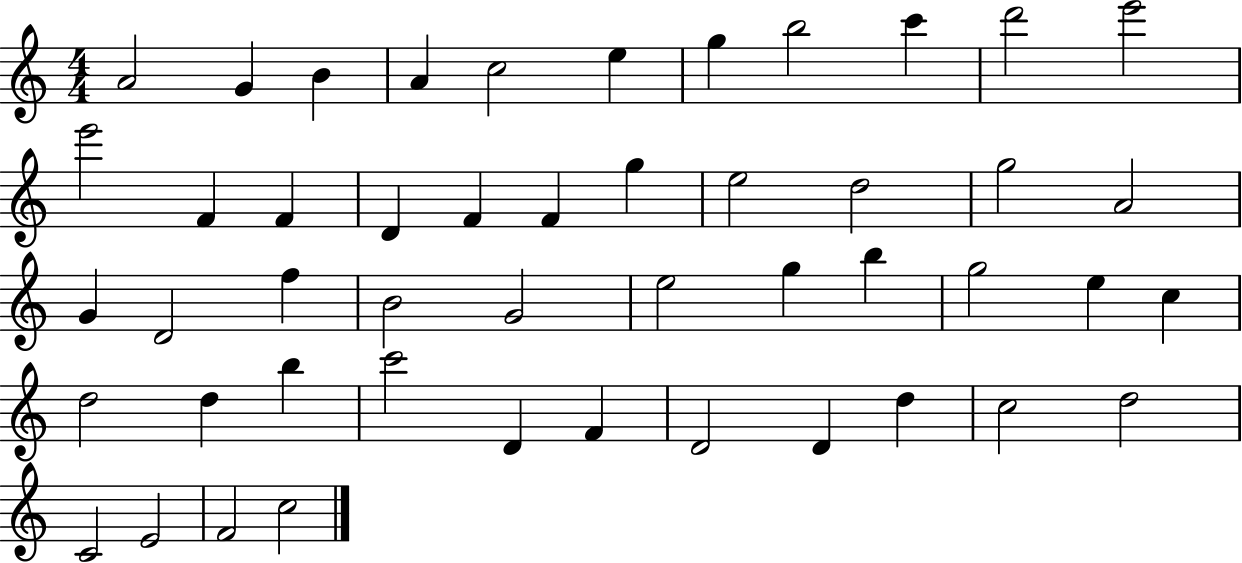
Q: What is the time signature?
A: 4/4